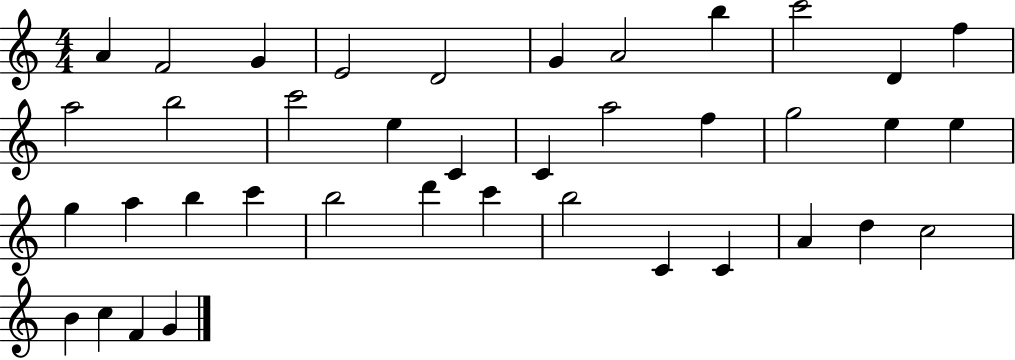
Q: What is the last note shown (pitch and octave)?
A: G4